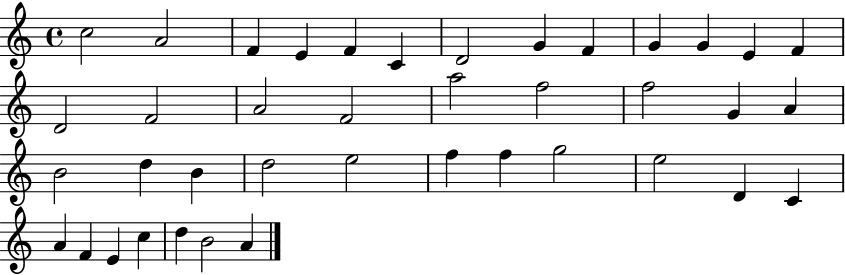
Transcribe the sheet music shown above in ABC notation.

X:1
T:
M:C
L:1/8
K:C
c4 A4 | F2 E2 F2 C2 | D4 G2 F2 | G2 G2 E2 F2 |
D4 F4 | A4 F4 | a4 f4 | f4 G2 A2 |
B4 d2 B2 | d4 e4 | f2 f2 g4 | e4 D2 C2 |
A2 F2 E2 c2 | d2 B4 A2 |]